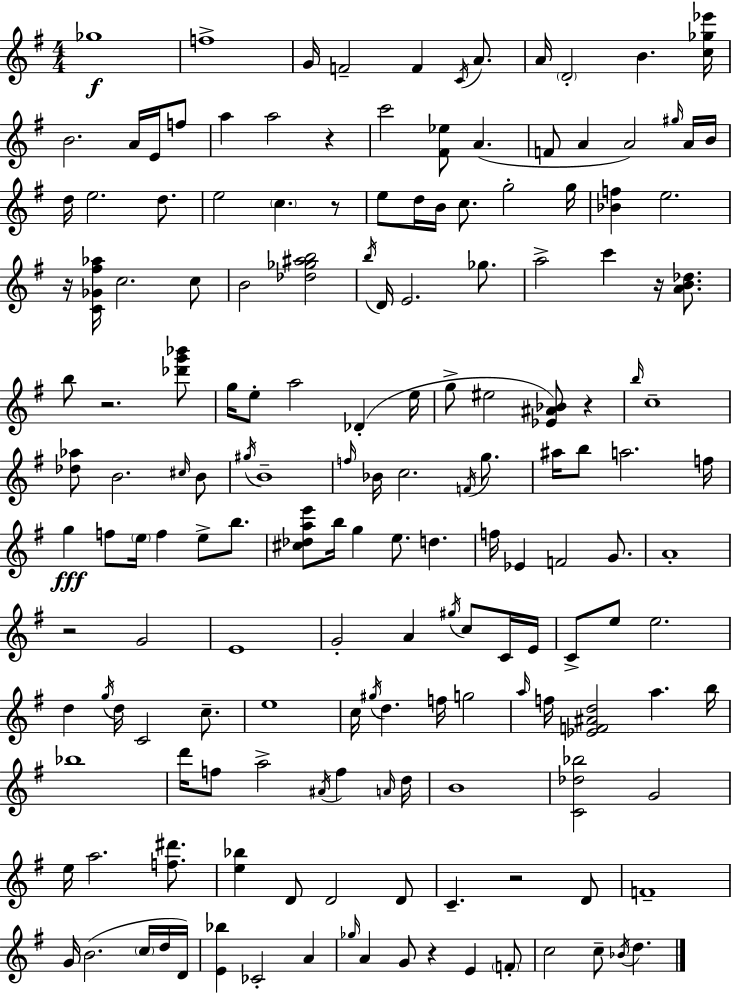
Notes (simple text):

Gb5/w F5/w G4/s F4/h F4/q {C4/s} A4/e. A4/s D4/h B4/q. [C5,Gb5,Eb6]/s B4/h. A4/s E4/s F5/e A5/q A5/h R/q C6/h [F#4,Eb5]/e A4/q. F4/e A4/q A4/h {G#5/s} A4/s B4/s D5/s E5/h. D5/e. E5/h C5/q. R/e E5/e D5/s B4/s C5/e. G5/h G5/s [Bb4,F5]/q E5/h. R/s [C4,Gb4,F#5,Ab5]/s C5/h. C5/e B4/h [Db5,Gb5,A#5,B5]/h {B5/s} D4/s E4/h. Gb5/e. A5/h C6/q R/s [A4,B4,Db5]/e. B5/e R/h. [Db6,G6,Bb6]/e G5/s E5/e A5/h Db4/q E5/s G5/e E#5/h [Eb4,A#4,Bb4]/e R/q {B5/s} C5/w [Db5,Ab5]/e B4/h. {C#5/s} B4/e {G#5/s} B4/w {F5/s} Bb4/s C5/h. {F4/s} G5/e. A#5/s B5/e A5/h. F5/s G5/q F5/e E5/s F5/q E5/e B5/e. [C#5,Db5,A5,E6]/e B5/s G5/q E5/e. D5/q. F5/s Eb4/q F4/h G4/e. A4/w R/h G4/h E4/w G4/h A4/q {G#5/s} C5/e C4/s E4/s C4/e E5/e E5/h. D5/q {G5/s} D5/s C4/h C5/e. E5/w C5/s {G#5/s} D5/q. F5/s G5/h {A5/s} F5/s [Eb4,F4,A#4,D5]/h A5/q. B5/s Bb5/w D6/s F5/e A5/h {A#4/s} F5/q {A4/s} D5/s B4/w [C4,Db5,Bb5]/h G4/h E5/s A5/h. [F5,D#6]/e. [E5,Bb5]/q D4/e D4/h D4/e C4/q. R/h D4/e F4/w G4/s B4/h. C5/s D5/s D4/s [E4,Bb5]/q Cb4/h A4/q {Gb5/s} A4/q G4/e R/q E4/q F4/e C5/h C5/e {Bb4/s} D5/q.